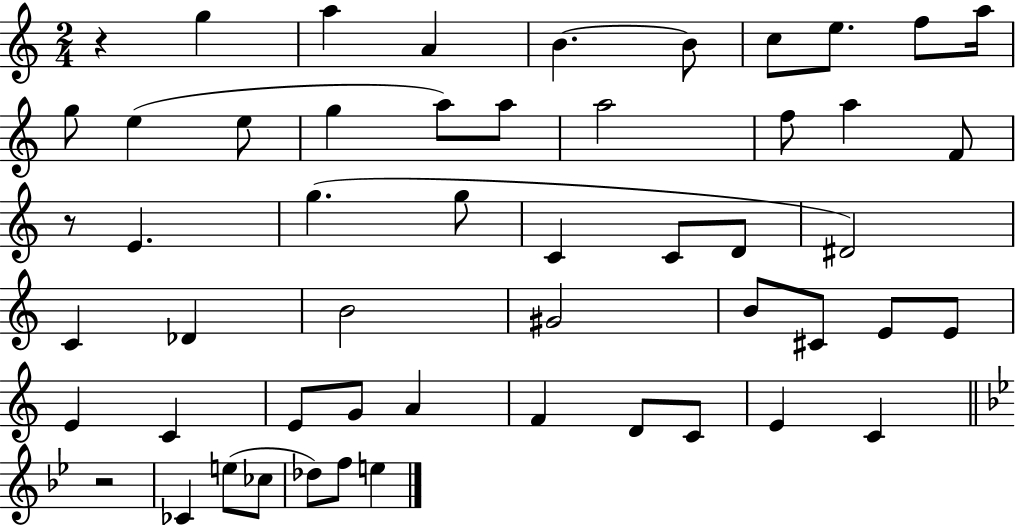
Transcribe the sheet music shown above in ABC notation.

X:1
T:
M:2/4
L:1/8
K:C
z2 g2 | a2 A2 | B3- B | c e3/2 f a/2 |
g (e2 e | g2 a) a | a4 | f a2 F |
z E3 | (g3 g | C2 C D | ^D4) |
C2 _D2 | B4 | ^G4 | B ^C E E |
E2 C2 | E G A2 | F2 D C | E2 C2 ||
K:Bb
z4 | _C2 (=e _c | _d) f =e2 |]